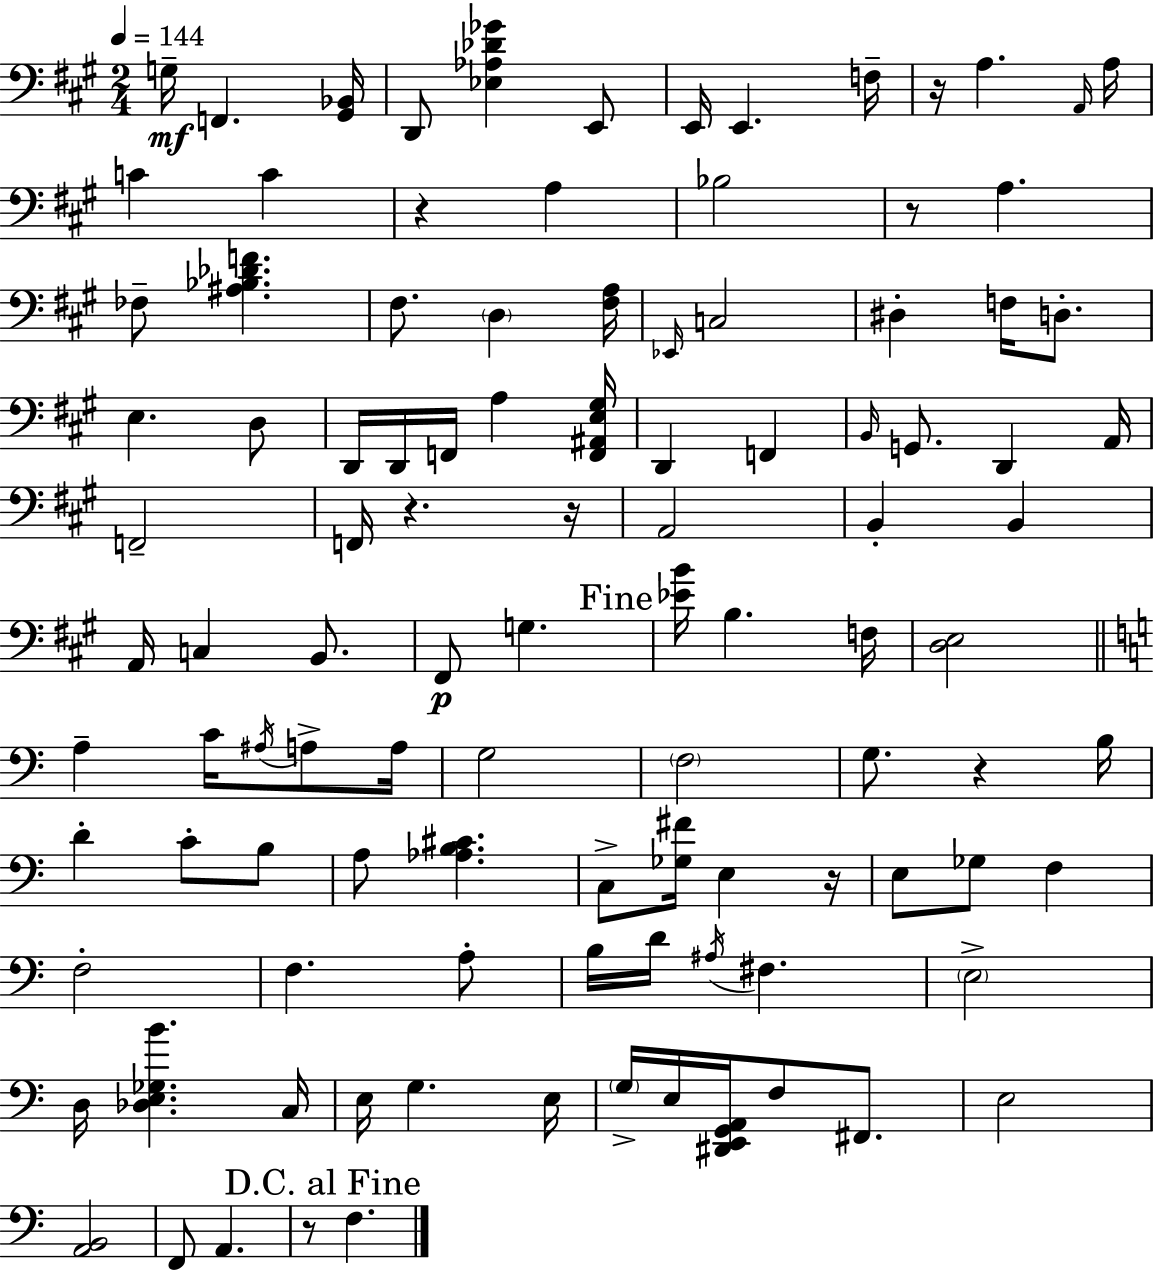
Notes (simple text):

G3/s F2/q. [G#2,Bb2]/s D2/e [Eb3,Ab3,Db4,Gb4]/q E2/e E2/s E2/q. F3/s R/s A3/q. {A2/s} A3/s C4/q C4/q R/q A3/q Bb3/h R/e A3/q. Fb3/e [A#3,Bb3,Db4,F4]/q. F#3/e. D3/q [F#3,A3]/s {Eb2/s} C3/h D#3/q F3/s D3/e. E3/q. D3/e D2/s D2/s F2/s A3/q [F2,A#2,E3,G#3]/s D2/q F2/q {B2/s} G2/e. D2/q A2/s F2/h F2/s R/q. R/s A2/h B2/q B2/q A2/s C3/q B2/e. F#2/e G3/q. [Eb4,B4]/s B3/q. F3/s [D3,E3]/h A3/q C4/s {A#3/s} A3/e A3/s G3/h F3/h G3/e. R/q B3/s D4/q C4/e B3/e A3/e [Ab3,B3,C#4]/q. C3/e [Gb3,F#4]/s E3/q R/s E3/e Gb3/e F3/q F3/h F3/q. A3/e B3/s D4/s {A#3/s} F#3/q. E3/h D3/s [Db3,E3,Gb3,B4]/q. C3/s E3/s G3/q. E3/s G3/s E3/s [D#2,E2,G2,A2]/s F3/e F#2/e. E3/h [A2,B2]/h F2/e A2/q. R/e F3/q.